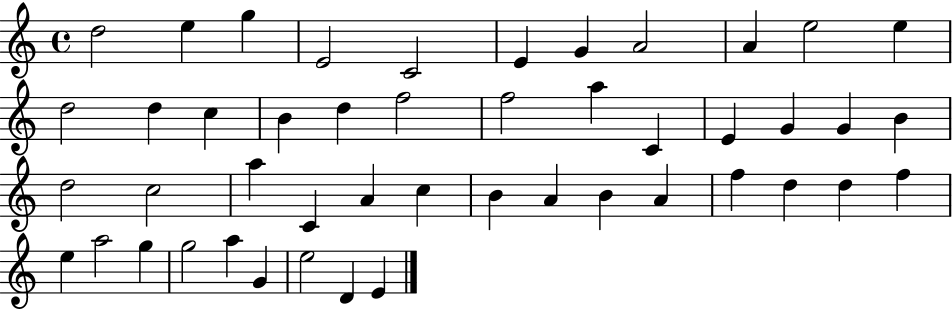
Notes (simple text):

D5/h E5/q G5/q E4/h C4/h E4/q G4/q A4/h A4/q E5/h E5/q D5/h D5/q C5/q B4/q D5/q F5/h F5/h A5/q C4/q E4/q G4/q G4/q B4/q D5/h C5/h A5/q C4/q A4/q C5/q B4/q A4/q B4/q A4/q F5/q D5/q D5/q F5/q E5/q A5/h G5/q G5/h A5/q G4/q E5/h D4/q E4/q